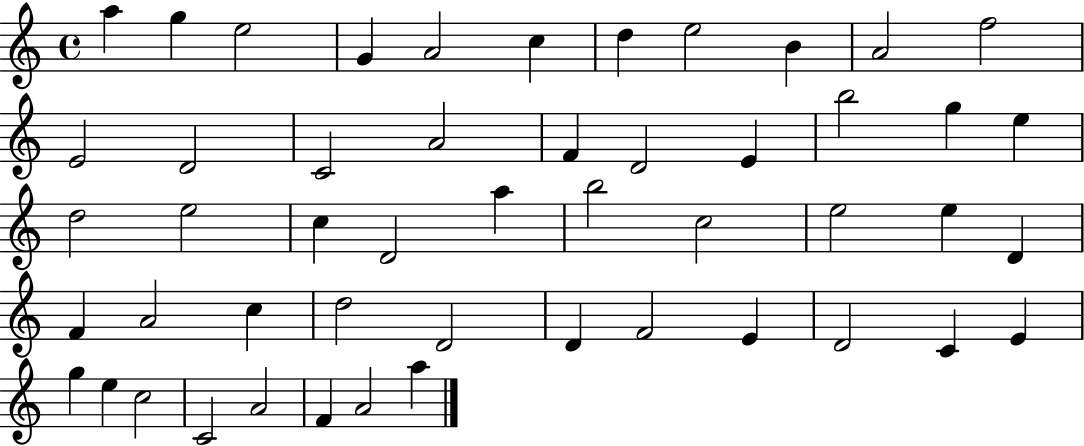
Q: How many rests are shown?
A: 0